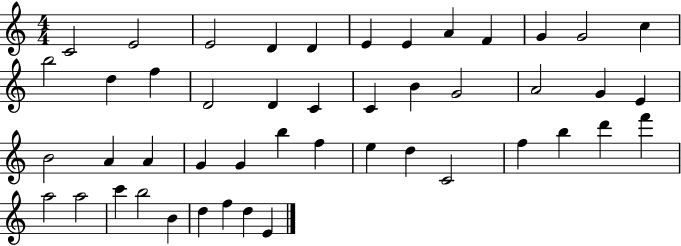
X:1
T:
M:4/4
L:1/8
K:C
C4 E4 | E4 D2 D2 | E2 E2 A2 F2 | G2 G4 c2 |
b4 d2 f2 | D4 D2 C2 | C2 B2 G4 | A4 G2 E2 |
B4 A2 A2 | G2 G2 b2 f2 | e2 d2 C4 | f2 b2 d'2 f'2 |
a4 a4 | c'2 b4 B2 | d2 f2 d2 E2 |]